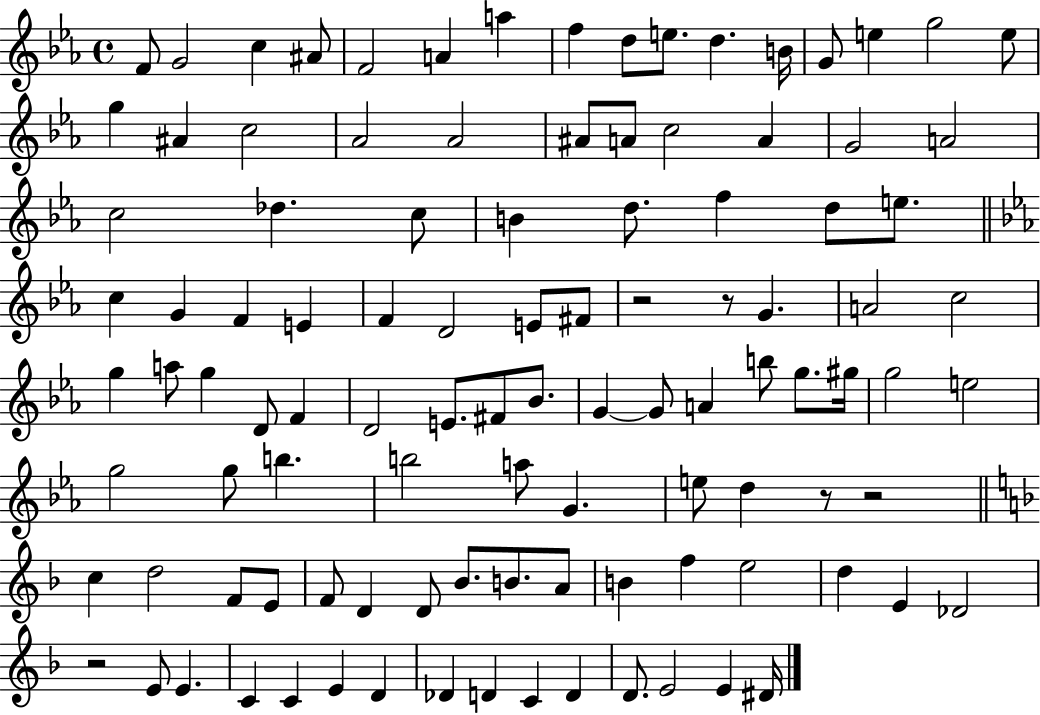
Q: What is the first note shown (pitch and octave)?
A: F4